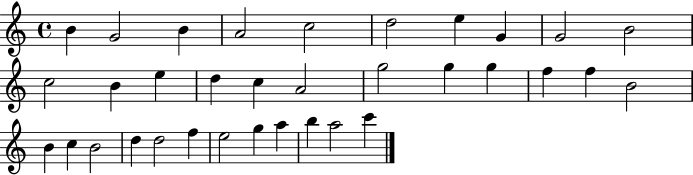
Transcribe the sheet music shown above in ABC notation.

X:1
T:
M:C
L:1/8
K:C
B2 G4 B2 | A4 c4 | d4 e2 G2 | G4 B4 |
c4 B2 e2 | d2 c2 A4 | g4 g2 g2 | f2 f2 B4 |
B2 c2 B4 | d2 d4 f2 | e4 g2 a2 | b2 a4 c'2 |]